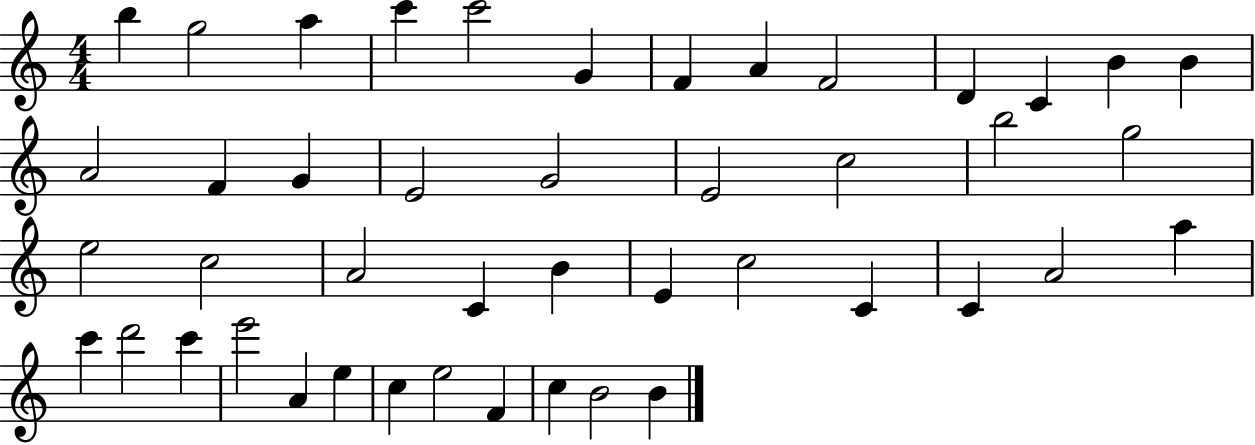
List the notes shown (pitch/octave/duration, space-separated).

B5/q G5/h A5/q C6/q C6/h G4/q F4/q A4/q F4/h D4/q C4/q B4/q B4/q A4/h F4/q G4/q E4/h G4/h E4/h C5/h B5/h G5/h E5/h C5/h A4/h C4/q B4/q E4/q C5/h C4/q C4/q A4/h A5/q C6/q D6/h C6/q E6/h A4/q E5/q C5/q E5/h F4/q C5/q B4/h B4/q